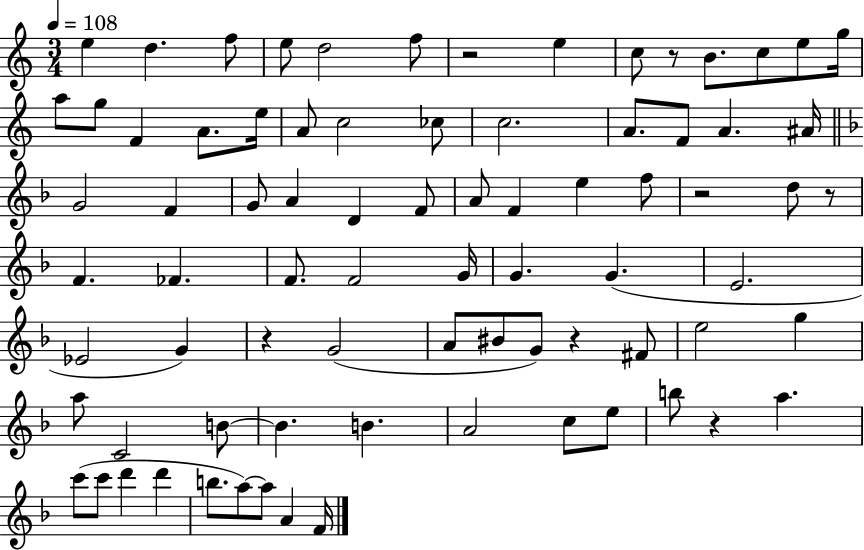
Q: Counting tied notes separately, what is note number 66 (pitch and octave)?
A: D6